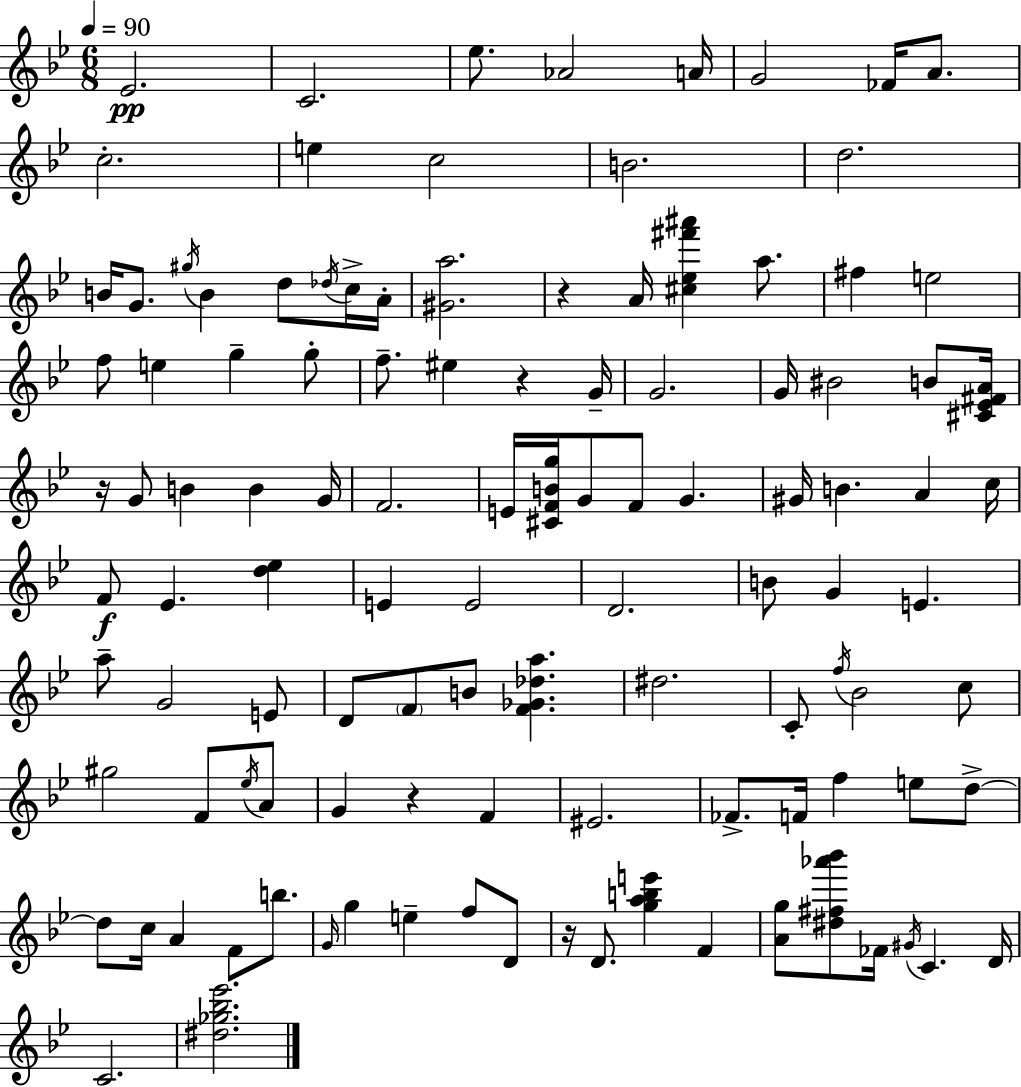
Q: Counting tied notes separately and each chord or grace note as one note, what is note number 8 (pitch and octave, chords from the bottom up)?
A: A4